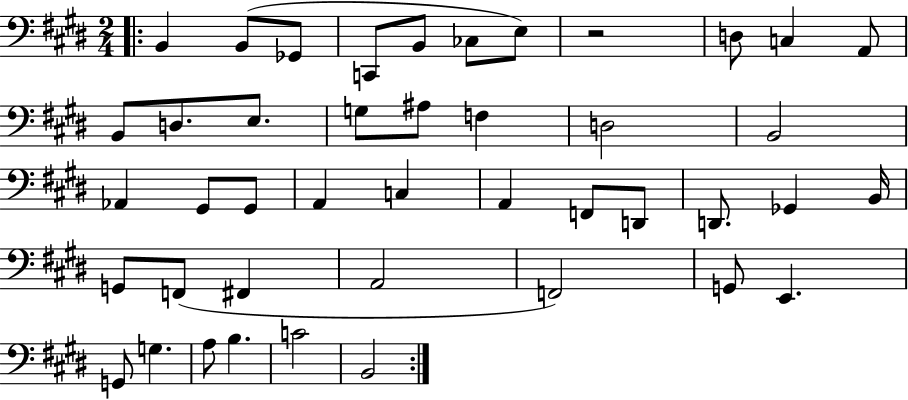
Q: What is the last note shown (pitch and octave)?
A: B2